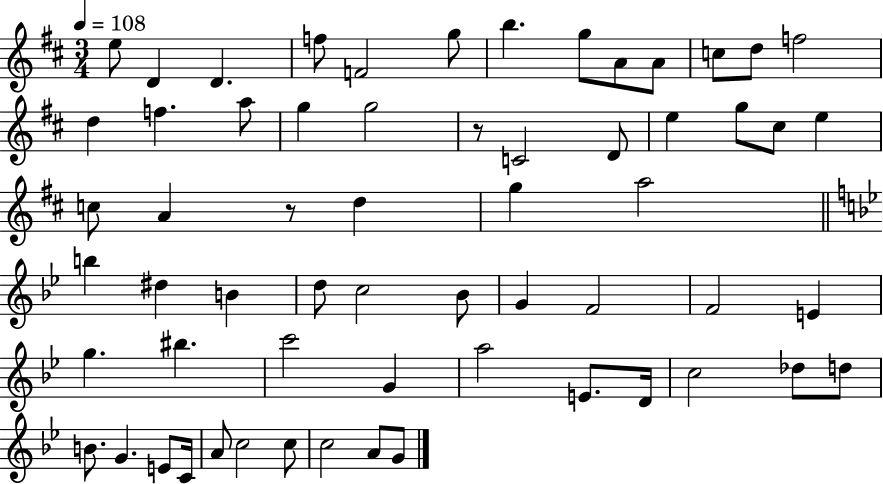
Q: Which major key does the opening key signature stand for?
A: D major